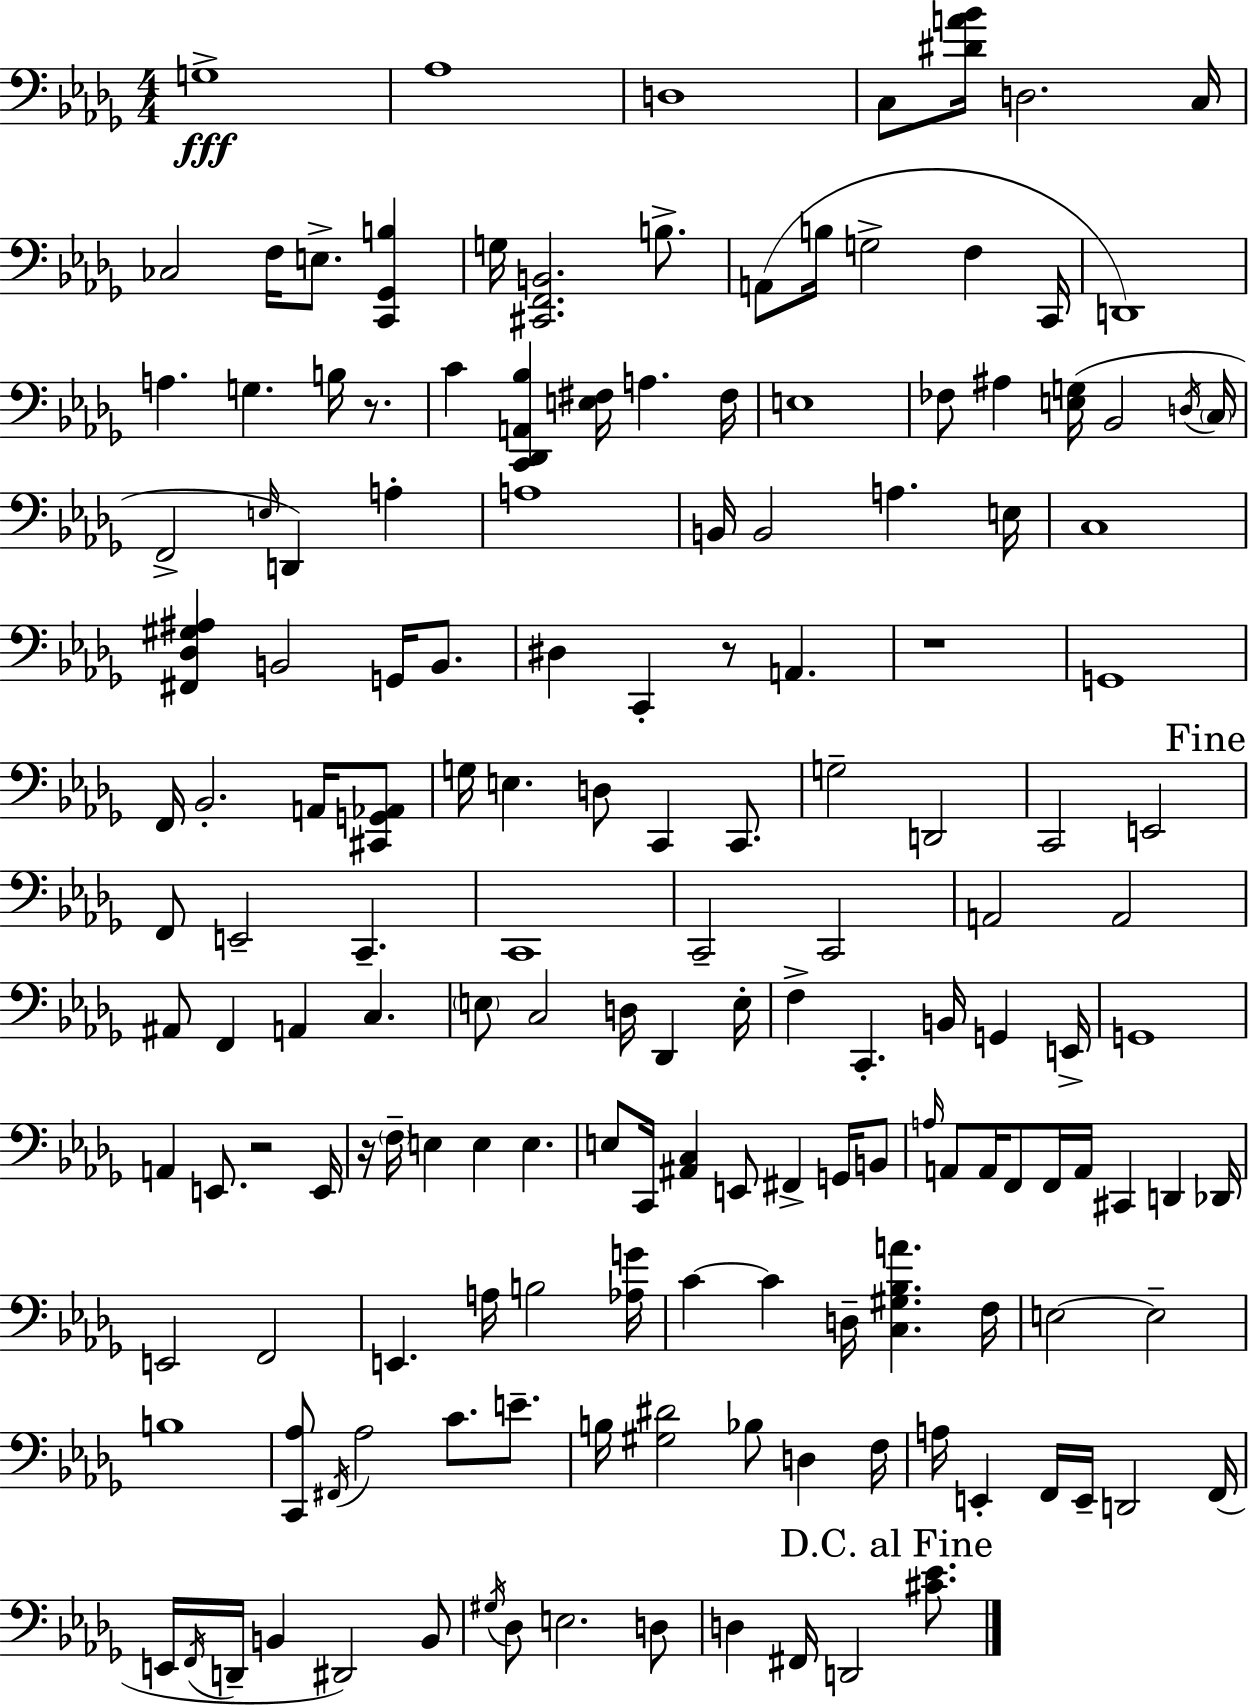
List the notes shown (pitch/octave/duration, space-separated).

G3/w Ab3/w D3/w C3/e [D#4,A4,Bb4]/s D3/h. C3/s Cb3/h F3/s E3/e. [C2,Gb2,B3]/q G3/s [C#2,F2,B2]/h. B3/e. A2/e B3/s G3/h F3/q C2/s D2/w A3/q. G3/q. B3/s R/e. C4/q [C2,Db2,A2,Bb3]/q [E3,F#3]/s A3/q. F#3/s E3/w Fb3/e A#3/q [E3,G3]/s Bb2/h {D3/s} C3/s F2/h {E3/s} D2/q A3/q A3/w B2/s B2/h A3/q. E3/s C3/w [F#2,Db3,G#3,A#3]/q B2/h G2/s B2/e. D#3/q C2/q R/e A2/q. R/w G2/w F2/s Bb2/h. A2/s [C#2,G2,Ab2]/e G3/s E3/q. D3/e C2/q C2/e. G3/h D2/h C2/h E2/h F2/e E2/h C2/q. C2/w C2/h C2/h A2/h A2/h A#2/e F2/q A2/q C3/q. E3/e C3/h D3/s Db2/q E3/s F3/q C2/q. B2/s G2/q E2/s G2/w A2/q E2/e. R/h E2/s R/s F3/s E3/q E3/q E3/q. E3/e C2/s [A#2,C3]/q E2/e F#2/q G2/s B2/e {A3/s} A2/e A2/s F2/e F2/s A2/s C#2/q D2/q Db2/s E2/h F2/h E2/q. A3/s B3/h [Ab3,G4]/s C4/q C4/q D3/s [C3,G#3,Bb3,A4]/q. F3/s E3/h E3/h B3/w [C2,Ab3]/e {F#2/s} Ab3/h C4/e. E4/e. B3/s [G#3,D#4]/h Bb3/e D3/q F3/s A3/s E2/q F2/s E2/s D2/h F2/s E2/s {F2/s} D2/s B2/q D#2/h B2/e {G#3/s} Db3/e E3/h. D3/e D3/q F#2/s D2/h [C#4,Eb4]/e.